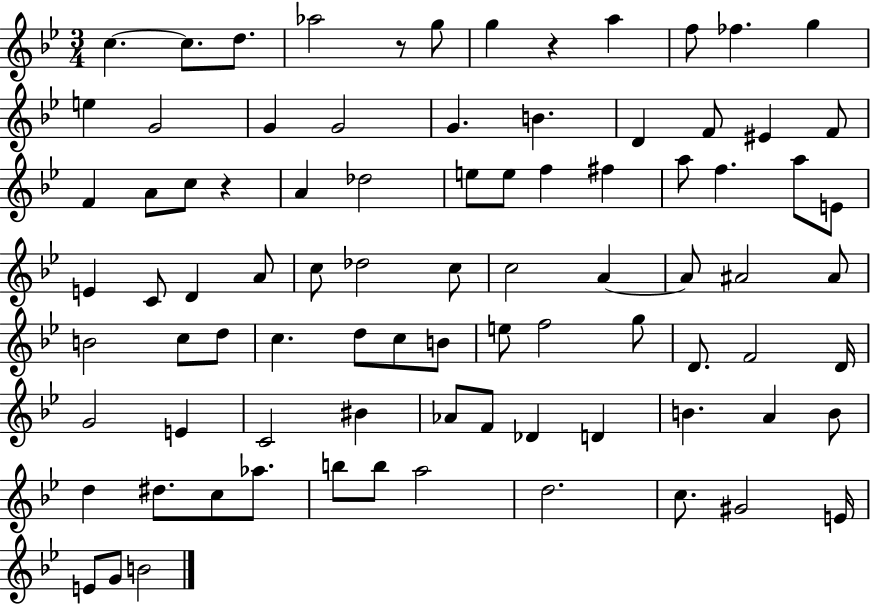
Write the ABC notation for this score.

X:1
T:
M:3/4
L:1/8
K:Bb
c3- c3/2 d3/2 | _a4 z g | g2 z2 a2 | f _f3 g2 |
=e2 G4 | G2 G4 | G3 =B3 | D2 F ^E2 F |
F2 A c z2 | A2 _d4 | =e =e f2 ^f2 | a f3 a =E |
=E2 C D2 A | c _d4 c | c4 A2- | A ^A4 ^A |
=B4 c d | c3 d c =B | =e f4 g | D3/2 F4 D/2 |
G4 =E2 | C4 ^B2 | _A F _D2 =D2 | =B3 A2 =B |
d2 ^d3/2 c _a3/2 | =b =b a4 | d6 | c3/2 ^G4 =E/2 |
=E G =B4 |]